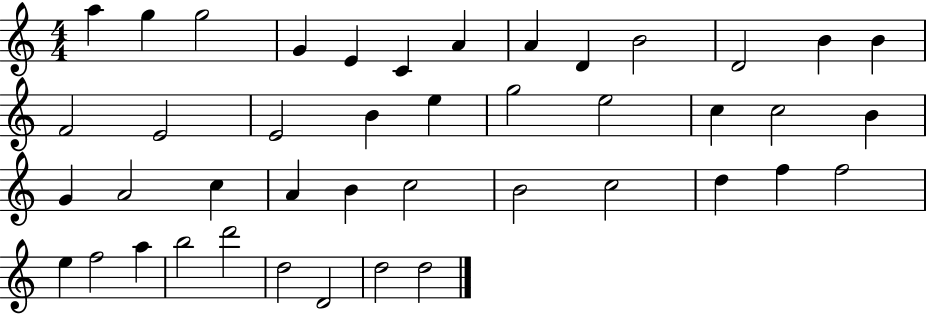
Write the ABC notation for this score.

X:1
T:
M:4/4
L:1/8
K:C
a2 g2 g4 | G2 E2 C2 A2 | A2 D2 B4 | D4 B2 B2 |
F4 E4 | E4 B2 e2 | g4 e4 | c2 c4 B2 |
G2 A4 c2 | A2 B2 c4 | B4 c4 | d2 f2 f4 |
e2 f4 a2 | b4 d'4 | d4 D4 | d4 d4 |]